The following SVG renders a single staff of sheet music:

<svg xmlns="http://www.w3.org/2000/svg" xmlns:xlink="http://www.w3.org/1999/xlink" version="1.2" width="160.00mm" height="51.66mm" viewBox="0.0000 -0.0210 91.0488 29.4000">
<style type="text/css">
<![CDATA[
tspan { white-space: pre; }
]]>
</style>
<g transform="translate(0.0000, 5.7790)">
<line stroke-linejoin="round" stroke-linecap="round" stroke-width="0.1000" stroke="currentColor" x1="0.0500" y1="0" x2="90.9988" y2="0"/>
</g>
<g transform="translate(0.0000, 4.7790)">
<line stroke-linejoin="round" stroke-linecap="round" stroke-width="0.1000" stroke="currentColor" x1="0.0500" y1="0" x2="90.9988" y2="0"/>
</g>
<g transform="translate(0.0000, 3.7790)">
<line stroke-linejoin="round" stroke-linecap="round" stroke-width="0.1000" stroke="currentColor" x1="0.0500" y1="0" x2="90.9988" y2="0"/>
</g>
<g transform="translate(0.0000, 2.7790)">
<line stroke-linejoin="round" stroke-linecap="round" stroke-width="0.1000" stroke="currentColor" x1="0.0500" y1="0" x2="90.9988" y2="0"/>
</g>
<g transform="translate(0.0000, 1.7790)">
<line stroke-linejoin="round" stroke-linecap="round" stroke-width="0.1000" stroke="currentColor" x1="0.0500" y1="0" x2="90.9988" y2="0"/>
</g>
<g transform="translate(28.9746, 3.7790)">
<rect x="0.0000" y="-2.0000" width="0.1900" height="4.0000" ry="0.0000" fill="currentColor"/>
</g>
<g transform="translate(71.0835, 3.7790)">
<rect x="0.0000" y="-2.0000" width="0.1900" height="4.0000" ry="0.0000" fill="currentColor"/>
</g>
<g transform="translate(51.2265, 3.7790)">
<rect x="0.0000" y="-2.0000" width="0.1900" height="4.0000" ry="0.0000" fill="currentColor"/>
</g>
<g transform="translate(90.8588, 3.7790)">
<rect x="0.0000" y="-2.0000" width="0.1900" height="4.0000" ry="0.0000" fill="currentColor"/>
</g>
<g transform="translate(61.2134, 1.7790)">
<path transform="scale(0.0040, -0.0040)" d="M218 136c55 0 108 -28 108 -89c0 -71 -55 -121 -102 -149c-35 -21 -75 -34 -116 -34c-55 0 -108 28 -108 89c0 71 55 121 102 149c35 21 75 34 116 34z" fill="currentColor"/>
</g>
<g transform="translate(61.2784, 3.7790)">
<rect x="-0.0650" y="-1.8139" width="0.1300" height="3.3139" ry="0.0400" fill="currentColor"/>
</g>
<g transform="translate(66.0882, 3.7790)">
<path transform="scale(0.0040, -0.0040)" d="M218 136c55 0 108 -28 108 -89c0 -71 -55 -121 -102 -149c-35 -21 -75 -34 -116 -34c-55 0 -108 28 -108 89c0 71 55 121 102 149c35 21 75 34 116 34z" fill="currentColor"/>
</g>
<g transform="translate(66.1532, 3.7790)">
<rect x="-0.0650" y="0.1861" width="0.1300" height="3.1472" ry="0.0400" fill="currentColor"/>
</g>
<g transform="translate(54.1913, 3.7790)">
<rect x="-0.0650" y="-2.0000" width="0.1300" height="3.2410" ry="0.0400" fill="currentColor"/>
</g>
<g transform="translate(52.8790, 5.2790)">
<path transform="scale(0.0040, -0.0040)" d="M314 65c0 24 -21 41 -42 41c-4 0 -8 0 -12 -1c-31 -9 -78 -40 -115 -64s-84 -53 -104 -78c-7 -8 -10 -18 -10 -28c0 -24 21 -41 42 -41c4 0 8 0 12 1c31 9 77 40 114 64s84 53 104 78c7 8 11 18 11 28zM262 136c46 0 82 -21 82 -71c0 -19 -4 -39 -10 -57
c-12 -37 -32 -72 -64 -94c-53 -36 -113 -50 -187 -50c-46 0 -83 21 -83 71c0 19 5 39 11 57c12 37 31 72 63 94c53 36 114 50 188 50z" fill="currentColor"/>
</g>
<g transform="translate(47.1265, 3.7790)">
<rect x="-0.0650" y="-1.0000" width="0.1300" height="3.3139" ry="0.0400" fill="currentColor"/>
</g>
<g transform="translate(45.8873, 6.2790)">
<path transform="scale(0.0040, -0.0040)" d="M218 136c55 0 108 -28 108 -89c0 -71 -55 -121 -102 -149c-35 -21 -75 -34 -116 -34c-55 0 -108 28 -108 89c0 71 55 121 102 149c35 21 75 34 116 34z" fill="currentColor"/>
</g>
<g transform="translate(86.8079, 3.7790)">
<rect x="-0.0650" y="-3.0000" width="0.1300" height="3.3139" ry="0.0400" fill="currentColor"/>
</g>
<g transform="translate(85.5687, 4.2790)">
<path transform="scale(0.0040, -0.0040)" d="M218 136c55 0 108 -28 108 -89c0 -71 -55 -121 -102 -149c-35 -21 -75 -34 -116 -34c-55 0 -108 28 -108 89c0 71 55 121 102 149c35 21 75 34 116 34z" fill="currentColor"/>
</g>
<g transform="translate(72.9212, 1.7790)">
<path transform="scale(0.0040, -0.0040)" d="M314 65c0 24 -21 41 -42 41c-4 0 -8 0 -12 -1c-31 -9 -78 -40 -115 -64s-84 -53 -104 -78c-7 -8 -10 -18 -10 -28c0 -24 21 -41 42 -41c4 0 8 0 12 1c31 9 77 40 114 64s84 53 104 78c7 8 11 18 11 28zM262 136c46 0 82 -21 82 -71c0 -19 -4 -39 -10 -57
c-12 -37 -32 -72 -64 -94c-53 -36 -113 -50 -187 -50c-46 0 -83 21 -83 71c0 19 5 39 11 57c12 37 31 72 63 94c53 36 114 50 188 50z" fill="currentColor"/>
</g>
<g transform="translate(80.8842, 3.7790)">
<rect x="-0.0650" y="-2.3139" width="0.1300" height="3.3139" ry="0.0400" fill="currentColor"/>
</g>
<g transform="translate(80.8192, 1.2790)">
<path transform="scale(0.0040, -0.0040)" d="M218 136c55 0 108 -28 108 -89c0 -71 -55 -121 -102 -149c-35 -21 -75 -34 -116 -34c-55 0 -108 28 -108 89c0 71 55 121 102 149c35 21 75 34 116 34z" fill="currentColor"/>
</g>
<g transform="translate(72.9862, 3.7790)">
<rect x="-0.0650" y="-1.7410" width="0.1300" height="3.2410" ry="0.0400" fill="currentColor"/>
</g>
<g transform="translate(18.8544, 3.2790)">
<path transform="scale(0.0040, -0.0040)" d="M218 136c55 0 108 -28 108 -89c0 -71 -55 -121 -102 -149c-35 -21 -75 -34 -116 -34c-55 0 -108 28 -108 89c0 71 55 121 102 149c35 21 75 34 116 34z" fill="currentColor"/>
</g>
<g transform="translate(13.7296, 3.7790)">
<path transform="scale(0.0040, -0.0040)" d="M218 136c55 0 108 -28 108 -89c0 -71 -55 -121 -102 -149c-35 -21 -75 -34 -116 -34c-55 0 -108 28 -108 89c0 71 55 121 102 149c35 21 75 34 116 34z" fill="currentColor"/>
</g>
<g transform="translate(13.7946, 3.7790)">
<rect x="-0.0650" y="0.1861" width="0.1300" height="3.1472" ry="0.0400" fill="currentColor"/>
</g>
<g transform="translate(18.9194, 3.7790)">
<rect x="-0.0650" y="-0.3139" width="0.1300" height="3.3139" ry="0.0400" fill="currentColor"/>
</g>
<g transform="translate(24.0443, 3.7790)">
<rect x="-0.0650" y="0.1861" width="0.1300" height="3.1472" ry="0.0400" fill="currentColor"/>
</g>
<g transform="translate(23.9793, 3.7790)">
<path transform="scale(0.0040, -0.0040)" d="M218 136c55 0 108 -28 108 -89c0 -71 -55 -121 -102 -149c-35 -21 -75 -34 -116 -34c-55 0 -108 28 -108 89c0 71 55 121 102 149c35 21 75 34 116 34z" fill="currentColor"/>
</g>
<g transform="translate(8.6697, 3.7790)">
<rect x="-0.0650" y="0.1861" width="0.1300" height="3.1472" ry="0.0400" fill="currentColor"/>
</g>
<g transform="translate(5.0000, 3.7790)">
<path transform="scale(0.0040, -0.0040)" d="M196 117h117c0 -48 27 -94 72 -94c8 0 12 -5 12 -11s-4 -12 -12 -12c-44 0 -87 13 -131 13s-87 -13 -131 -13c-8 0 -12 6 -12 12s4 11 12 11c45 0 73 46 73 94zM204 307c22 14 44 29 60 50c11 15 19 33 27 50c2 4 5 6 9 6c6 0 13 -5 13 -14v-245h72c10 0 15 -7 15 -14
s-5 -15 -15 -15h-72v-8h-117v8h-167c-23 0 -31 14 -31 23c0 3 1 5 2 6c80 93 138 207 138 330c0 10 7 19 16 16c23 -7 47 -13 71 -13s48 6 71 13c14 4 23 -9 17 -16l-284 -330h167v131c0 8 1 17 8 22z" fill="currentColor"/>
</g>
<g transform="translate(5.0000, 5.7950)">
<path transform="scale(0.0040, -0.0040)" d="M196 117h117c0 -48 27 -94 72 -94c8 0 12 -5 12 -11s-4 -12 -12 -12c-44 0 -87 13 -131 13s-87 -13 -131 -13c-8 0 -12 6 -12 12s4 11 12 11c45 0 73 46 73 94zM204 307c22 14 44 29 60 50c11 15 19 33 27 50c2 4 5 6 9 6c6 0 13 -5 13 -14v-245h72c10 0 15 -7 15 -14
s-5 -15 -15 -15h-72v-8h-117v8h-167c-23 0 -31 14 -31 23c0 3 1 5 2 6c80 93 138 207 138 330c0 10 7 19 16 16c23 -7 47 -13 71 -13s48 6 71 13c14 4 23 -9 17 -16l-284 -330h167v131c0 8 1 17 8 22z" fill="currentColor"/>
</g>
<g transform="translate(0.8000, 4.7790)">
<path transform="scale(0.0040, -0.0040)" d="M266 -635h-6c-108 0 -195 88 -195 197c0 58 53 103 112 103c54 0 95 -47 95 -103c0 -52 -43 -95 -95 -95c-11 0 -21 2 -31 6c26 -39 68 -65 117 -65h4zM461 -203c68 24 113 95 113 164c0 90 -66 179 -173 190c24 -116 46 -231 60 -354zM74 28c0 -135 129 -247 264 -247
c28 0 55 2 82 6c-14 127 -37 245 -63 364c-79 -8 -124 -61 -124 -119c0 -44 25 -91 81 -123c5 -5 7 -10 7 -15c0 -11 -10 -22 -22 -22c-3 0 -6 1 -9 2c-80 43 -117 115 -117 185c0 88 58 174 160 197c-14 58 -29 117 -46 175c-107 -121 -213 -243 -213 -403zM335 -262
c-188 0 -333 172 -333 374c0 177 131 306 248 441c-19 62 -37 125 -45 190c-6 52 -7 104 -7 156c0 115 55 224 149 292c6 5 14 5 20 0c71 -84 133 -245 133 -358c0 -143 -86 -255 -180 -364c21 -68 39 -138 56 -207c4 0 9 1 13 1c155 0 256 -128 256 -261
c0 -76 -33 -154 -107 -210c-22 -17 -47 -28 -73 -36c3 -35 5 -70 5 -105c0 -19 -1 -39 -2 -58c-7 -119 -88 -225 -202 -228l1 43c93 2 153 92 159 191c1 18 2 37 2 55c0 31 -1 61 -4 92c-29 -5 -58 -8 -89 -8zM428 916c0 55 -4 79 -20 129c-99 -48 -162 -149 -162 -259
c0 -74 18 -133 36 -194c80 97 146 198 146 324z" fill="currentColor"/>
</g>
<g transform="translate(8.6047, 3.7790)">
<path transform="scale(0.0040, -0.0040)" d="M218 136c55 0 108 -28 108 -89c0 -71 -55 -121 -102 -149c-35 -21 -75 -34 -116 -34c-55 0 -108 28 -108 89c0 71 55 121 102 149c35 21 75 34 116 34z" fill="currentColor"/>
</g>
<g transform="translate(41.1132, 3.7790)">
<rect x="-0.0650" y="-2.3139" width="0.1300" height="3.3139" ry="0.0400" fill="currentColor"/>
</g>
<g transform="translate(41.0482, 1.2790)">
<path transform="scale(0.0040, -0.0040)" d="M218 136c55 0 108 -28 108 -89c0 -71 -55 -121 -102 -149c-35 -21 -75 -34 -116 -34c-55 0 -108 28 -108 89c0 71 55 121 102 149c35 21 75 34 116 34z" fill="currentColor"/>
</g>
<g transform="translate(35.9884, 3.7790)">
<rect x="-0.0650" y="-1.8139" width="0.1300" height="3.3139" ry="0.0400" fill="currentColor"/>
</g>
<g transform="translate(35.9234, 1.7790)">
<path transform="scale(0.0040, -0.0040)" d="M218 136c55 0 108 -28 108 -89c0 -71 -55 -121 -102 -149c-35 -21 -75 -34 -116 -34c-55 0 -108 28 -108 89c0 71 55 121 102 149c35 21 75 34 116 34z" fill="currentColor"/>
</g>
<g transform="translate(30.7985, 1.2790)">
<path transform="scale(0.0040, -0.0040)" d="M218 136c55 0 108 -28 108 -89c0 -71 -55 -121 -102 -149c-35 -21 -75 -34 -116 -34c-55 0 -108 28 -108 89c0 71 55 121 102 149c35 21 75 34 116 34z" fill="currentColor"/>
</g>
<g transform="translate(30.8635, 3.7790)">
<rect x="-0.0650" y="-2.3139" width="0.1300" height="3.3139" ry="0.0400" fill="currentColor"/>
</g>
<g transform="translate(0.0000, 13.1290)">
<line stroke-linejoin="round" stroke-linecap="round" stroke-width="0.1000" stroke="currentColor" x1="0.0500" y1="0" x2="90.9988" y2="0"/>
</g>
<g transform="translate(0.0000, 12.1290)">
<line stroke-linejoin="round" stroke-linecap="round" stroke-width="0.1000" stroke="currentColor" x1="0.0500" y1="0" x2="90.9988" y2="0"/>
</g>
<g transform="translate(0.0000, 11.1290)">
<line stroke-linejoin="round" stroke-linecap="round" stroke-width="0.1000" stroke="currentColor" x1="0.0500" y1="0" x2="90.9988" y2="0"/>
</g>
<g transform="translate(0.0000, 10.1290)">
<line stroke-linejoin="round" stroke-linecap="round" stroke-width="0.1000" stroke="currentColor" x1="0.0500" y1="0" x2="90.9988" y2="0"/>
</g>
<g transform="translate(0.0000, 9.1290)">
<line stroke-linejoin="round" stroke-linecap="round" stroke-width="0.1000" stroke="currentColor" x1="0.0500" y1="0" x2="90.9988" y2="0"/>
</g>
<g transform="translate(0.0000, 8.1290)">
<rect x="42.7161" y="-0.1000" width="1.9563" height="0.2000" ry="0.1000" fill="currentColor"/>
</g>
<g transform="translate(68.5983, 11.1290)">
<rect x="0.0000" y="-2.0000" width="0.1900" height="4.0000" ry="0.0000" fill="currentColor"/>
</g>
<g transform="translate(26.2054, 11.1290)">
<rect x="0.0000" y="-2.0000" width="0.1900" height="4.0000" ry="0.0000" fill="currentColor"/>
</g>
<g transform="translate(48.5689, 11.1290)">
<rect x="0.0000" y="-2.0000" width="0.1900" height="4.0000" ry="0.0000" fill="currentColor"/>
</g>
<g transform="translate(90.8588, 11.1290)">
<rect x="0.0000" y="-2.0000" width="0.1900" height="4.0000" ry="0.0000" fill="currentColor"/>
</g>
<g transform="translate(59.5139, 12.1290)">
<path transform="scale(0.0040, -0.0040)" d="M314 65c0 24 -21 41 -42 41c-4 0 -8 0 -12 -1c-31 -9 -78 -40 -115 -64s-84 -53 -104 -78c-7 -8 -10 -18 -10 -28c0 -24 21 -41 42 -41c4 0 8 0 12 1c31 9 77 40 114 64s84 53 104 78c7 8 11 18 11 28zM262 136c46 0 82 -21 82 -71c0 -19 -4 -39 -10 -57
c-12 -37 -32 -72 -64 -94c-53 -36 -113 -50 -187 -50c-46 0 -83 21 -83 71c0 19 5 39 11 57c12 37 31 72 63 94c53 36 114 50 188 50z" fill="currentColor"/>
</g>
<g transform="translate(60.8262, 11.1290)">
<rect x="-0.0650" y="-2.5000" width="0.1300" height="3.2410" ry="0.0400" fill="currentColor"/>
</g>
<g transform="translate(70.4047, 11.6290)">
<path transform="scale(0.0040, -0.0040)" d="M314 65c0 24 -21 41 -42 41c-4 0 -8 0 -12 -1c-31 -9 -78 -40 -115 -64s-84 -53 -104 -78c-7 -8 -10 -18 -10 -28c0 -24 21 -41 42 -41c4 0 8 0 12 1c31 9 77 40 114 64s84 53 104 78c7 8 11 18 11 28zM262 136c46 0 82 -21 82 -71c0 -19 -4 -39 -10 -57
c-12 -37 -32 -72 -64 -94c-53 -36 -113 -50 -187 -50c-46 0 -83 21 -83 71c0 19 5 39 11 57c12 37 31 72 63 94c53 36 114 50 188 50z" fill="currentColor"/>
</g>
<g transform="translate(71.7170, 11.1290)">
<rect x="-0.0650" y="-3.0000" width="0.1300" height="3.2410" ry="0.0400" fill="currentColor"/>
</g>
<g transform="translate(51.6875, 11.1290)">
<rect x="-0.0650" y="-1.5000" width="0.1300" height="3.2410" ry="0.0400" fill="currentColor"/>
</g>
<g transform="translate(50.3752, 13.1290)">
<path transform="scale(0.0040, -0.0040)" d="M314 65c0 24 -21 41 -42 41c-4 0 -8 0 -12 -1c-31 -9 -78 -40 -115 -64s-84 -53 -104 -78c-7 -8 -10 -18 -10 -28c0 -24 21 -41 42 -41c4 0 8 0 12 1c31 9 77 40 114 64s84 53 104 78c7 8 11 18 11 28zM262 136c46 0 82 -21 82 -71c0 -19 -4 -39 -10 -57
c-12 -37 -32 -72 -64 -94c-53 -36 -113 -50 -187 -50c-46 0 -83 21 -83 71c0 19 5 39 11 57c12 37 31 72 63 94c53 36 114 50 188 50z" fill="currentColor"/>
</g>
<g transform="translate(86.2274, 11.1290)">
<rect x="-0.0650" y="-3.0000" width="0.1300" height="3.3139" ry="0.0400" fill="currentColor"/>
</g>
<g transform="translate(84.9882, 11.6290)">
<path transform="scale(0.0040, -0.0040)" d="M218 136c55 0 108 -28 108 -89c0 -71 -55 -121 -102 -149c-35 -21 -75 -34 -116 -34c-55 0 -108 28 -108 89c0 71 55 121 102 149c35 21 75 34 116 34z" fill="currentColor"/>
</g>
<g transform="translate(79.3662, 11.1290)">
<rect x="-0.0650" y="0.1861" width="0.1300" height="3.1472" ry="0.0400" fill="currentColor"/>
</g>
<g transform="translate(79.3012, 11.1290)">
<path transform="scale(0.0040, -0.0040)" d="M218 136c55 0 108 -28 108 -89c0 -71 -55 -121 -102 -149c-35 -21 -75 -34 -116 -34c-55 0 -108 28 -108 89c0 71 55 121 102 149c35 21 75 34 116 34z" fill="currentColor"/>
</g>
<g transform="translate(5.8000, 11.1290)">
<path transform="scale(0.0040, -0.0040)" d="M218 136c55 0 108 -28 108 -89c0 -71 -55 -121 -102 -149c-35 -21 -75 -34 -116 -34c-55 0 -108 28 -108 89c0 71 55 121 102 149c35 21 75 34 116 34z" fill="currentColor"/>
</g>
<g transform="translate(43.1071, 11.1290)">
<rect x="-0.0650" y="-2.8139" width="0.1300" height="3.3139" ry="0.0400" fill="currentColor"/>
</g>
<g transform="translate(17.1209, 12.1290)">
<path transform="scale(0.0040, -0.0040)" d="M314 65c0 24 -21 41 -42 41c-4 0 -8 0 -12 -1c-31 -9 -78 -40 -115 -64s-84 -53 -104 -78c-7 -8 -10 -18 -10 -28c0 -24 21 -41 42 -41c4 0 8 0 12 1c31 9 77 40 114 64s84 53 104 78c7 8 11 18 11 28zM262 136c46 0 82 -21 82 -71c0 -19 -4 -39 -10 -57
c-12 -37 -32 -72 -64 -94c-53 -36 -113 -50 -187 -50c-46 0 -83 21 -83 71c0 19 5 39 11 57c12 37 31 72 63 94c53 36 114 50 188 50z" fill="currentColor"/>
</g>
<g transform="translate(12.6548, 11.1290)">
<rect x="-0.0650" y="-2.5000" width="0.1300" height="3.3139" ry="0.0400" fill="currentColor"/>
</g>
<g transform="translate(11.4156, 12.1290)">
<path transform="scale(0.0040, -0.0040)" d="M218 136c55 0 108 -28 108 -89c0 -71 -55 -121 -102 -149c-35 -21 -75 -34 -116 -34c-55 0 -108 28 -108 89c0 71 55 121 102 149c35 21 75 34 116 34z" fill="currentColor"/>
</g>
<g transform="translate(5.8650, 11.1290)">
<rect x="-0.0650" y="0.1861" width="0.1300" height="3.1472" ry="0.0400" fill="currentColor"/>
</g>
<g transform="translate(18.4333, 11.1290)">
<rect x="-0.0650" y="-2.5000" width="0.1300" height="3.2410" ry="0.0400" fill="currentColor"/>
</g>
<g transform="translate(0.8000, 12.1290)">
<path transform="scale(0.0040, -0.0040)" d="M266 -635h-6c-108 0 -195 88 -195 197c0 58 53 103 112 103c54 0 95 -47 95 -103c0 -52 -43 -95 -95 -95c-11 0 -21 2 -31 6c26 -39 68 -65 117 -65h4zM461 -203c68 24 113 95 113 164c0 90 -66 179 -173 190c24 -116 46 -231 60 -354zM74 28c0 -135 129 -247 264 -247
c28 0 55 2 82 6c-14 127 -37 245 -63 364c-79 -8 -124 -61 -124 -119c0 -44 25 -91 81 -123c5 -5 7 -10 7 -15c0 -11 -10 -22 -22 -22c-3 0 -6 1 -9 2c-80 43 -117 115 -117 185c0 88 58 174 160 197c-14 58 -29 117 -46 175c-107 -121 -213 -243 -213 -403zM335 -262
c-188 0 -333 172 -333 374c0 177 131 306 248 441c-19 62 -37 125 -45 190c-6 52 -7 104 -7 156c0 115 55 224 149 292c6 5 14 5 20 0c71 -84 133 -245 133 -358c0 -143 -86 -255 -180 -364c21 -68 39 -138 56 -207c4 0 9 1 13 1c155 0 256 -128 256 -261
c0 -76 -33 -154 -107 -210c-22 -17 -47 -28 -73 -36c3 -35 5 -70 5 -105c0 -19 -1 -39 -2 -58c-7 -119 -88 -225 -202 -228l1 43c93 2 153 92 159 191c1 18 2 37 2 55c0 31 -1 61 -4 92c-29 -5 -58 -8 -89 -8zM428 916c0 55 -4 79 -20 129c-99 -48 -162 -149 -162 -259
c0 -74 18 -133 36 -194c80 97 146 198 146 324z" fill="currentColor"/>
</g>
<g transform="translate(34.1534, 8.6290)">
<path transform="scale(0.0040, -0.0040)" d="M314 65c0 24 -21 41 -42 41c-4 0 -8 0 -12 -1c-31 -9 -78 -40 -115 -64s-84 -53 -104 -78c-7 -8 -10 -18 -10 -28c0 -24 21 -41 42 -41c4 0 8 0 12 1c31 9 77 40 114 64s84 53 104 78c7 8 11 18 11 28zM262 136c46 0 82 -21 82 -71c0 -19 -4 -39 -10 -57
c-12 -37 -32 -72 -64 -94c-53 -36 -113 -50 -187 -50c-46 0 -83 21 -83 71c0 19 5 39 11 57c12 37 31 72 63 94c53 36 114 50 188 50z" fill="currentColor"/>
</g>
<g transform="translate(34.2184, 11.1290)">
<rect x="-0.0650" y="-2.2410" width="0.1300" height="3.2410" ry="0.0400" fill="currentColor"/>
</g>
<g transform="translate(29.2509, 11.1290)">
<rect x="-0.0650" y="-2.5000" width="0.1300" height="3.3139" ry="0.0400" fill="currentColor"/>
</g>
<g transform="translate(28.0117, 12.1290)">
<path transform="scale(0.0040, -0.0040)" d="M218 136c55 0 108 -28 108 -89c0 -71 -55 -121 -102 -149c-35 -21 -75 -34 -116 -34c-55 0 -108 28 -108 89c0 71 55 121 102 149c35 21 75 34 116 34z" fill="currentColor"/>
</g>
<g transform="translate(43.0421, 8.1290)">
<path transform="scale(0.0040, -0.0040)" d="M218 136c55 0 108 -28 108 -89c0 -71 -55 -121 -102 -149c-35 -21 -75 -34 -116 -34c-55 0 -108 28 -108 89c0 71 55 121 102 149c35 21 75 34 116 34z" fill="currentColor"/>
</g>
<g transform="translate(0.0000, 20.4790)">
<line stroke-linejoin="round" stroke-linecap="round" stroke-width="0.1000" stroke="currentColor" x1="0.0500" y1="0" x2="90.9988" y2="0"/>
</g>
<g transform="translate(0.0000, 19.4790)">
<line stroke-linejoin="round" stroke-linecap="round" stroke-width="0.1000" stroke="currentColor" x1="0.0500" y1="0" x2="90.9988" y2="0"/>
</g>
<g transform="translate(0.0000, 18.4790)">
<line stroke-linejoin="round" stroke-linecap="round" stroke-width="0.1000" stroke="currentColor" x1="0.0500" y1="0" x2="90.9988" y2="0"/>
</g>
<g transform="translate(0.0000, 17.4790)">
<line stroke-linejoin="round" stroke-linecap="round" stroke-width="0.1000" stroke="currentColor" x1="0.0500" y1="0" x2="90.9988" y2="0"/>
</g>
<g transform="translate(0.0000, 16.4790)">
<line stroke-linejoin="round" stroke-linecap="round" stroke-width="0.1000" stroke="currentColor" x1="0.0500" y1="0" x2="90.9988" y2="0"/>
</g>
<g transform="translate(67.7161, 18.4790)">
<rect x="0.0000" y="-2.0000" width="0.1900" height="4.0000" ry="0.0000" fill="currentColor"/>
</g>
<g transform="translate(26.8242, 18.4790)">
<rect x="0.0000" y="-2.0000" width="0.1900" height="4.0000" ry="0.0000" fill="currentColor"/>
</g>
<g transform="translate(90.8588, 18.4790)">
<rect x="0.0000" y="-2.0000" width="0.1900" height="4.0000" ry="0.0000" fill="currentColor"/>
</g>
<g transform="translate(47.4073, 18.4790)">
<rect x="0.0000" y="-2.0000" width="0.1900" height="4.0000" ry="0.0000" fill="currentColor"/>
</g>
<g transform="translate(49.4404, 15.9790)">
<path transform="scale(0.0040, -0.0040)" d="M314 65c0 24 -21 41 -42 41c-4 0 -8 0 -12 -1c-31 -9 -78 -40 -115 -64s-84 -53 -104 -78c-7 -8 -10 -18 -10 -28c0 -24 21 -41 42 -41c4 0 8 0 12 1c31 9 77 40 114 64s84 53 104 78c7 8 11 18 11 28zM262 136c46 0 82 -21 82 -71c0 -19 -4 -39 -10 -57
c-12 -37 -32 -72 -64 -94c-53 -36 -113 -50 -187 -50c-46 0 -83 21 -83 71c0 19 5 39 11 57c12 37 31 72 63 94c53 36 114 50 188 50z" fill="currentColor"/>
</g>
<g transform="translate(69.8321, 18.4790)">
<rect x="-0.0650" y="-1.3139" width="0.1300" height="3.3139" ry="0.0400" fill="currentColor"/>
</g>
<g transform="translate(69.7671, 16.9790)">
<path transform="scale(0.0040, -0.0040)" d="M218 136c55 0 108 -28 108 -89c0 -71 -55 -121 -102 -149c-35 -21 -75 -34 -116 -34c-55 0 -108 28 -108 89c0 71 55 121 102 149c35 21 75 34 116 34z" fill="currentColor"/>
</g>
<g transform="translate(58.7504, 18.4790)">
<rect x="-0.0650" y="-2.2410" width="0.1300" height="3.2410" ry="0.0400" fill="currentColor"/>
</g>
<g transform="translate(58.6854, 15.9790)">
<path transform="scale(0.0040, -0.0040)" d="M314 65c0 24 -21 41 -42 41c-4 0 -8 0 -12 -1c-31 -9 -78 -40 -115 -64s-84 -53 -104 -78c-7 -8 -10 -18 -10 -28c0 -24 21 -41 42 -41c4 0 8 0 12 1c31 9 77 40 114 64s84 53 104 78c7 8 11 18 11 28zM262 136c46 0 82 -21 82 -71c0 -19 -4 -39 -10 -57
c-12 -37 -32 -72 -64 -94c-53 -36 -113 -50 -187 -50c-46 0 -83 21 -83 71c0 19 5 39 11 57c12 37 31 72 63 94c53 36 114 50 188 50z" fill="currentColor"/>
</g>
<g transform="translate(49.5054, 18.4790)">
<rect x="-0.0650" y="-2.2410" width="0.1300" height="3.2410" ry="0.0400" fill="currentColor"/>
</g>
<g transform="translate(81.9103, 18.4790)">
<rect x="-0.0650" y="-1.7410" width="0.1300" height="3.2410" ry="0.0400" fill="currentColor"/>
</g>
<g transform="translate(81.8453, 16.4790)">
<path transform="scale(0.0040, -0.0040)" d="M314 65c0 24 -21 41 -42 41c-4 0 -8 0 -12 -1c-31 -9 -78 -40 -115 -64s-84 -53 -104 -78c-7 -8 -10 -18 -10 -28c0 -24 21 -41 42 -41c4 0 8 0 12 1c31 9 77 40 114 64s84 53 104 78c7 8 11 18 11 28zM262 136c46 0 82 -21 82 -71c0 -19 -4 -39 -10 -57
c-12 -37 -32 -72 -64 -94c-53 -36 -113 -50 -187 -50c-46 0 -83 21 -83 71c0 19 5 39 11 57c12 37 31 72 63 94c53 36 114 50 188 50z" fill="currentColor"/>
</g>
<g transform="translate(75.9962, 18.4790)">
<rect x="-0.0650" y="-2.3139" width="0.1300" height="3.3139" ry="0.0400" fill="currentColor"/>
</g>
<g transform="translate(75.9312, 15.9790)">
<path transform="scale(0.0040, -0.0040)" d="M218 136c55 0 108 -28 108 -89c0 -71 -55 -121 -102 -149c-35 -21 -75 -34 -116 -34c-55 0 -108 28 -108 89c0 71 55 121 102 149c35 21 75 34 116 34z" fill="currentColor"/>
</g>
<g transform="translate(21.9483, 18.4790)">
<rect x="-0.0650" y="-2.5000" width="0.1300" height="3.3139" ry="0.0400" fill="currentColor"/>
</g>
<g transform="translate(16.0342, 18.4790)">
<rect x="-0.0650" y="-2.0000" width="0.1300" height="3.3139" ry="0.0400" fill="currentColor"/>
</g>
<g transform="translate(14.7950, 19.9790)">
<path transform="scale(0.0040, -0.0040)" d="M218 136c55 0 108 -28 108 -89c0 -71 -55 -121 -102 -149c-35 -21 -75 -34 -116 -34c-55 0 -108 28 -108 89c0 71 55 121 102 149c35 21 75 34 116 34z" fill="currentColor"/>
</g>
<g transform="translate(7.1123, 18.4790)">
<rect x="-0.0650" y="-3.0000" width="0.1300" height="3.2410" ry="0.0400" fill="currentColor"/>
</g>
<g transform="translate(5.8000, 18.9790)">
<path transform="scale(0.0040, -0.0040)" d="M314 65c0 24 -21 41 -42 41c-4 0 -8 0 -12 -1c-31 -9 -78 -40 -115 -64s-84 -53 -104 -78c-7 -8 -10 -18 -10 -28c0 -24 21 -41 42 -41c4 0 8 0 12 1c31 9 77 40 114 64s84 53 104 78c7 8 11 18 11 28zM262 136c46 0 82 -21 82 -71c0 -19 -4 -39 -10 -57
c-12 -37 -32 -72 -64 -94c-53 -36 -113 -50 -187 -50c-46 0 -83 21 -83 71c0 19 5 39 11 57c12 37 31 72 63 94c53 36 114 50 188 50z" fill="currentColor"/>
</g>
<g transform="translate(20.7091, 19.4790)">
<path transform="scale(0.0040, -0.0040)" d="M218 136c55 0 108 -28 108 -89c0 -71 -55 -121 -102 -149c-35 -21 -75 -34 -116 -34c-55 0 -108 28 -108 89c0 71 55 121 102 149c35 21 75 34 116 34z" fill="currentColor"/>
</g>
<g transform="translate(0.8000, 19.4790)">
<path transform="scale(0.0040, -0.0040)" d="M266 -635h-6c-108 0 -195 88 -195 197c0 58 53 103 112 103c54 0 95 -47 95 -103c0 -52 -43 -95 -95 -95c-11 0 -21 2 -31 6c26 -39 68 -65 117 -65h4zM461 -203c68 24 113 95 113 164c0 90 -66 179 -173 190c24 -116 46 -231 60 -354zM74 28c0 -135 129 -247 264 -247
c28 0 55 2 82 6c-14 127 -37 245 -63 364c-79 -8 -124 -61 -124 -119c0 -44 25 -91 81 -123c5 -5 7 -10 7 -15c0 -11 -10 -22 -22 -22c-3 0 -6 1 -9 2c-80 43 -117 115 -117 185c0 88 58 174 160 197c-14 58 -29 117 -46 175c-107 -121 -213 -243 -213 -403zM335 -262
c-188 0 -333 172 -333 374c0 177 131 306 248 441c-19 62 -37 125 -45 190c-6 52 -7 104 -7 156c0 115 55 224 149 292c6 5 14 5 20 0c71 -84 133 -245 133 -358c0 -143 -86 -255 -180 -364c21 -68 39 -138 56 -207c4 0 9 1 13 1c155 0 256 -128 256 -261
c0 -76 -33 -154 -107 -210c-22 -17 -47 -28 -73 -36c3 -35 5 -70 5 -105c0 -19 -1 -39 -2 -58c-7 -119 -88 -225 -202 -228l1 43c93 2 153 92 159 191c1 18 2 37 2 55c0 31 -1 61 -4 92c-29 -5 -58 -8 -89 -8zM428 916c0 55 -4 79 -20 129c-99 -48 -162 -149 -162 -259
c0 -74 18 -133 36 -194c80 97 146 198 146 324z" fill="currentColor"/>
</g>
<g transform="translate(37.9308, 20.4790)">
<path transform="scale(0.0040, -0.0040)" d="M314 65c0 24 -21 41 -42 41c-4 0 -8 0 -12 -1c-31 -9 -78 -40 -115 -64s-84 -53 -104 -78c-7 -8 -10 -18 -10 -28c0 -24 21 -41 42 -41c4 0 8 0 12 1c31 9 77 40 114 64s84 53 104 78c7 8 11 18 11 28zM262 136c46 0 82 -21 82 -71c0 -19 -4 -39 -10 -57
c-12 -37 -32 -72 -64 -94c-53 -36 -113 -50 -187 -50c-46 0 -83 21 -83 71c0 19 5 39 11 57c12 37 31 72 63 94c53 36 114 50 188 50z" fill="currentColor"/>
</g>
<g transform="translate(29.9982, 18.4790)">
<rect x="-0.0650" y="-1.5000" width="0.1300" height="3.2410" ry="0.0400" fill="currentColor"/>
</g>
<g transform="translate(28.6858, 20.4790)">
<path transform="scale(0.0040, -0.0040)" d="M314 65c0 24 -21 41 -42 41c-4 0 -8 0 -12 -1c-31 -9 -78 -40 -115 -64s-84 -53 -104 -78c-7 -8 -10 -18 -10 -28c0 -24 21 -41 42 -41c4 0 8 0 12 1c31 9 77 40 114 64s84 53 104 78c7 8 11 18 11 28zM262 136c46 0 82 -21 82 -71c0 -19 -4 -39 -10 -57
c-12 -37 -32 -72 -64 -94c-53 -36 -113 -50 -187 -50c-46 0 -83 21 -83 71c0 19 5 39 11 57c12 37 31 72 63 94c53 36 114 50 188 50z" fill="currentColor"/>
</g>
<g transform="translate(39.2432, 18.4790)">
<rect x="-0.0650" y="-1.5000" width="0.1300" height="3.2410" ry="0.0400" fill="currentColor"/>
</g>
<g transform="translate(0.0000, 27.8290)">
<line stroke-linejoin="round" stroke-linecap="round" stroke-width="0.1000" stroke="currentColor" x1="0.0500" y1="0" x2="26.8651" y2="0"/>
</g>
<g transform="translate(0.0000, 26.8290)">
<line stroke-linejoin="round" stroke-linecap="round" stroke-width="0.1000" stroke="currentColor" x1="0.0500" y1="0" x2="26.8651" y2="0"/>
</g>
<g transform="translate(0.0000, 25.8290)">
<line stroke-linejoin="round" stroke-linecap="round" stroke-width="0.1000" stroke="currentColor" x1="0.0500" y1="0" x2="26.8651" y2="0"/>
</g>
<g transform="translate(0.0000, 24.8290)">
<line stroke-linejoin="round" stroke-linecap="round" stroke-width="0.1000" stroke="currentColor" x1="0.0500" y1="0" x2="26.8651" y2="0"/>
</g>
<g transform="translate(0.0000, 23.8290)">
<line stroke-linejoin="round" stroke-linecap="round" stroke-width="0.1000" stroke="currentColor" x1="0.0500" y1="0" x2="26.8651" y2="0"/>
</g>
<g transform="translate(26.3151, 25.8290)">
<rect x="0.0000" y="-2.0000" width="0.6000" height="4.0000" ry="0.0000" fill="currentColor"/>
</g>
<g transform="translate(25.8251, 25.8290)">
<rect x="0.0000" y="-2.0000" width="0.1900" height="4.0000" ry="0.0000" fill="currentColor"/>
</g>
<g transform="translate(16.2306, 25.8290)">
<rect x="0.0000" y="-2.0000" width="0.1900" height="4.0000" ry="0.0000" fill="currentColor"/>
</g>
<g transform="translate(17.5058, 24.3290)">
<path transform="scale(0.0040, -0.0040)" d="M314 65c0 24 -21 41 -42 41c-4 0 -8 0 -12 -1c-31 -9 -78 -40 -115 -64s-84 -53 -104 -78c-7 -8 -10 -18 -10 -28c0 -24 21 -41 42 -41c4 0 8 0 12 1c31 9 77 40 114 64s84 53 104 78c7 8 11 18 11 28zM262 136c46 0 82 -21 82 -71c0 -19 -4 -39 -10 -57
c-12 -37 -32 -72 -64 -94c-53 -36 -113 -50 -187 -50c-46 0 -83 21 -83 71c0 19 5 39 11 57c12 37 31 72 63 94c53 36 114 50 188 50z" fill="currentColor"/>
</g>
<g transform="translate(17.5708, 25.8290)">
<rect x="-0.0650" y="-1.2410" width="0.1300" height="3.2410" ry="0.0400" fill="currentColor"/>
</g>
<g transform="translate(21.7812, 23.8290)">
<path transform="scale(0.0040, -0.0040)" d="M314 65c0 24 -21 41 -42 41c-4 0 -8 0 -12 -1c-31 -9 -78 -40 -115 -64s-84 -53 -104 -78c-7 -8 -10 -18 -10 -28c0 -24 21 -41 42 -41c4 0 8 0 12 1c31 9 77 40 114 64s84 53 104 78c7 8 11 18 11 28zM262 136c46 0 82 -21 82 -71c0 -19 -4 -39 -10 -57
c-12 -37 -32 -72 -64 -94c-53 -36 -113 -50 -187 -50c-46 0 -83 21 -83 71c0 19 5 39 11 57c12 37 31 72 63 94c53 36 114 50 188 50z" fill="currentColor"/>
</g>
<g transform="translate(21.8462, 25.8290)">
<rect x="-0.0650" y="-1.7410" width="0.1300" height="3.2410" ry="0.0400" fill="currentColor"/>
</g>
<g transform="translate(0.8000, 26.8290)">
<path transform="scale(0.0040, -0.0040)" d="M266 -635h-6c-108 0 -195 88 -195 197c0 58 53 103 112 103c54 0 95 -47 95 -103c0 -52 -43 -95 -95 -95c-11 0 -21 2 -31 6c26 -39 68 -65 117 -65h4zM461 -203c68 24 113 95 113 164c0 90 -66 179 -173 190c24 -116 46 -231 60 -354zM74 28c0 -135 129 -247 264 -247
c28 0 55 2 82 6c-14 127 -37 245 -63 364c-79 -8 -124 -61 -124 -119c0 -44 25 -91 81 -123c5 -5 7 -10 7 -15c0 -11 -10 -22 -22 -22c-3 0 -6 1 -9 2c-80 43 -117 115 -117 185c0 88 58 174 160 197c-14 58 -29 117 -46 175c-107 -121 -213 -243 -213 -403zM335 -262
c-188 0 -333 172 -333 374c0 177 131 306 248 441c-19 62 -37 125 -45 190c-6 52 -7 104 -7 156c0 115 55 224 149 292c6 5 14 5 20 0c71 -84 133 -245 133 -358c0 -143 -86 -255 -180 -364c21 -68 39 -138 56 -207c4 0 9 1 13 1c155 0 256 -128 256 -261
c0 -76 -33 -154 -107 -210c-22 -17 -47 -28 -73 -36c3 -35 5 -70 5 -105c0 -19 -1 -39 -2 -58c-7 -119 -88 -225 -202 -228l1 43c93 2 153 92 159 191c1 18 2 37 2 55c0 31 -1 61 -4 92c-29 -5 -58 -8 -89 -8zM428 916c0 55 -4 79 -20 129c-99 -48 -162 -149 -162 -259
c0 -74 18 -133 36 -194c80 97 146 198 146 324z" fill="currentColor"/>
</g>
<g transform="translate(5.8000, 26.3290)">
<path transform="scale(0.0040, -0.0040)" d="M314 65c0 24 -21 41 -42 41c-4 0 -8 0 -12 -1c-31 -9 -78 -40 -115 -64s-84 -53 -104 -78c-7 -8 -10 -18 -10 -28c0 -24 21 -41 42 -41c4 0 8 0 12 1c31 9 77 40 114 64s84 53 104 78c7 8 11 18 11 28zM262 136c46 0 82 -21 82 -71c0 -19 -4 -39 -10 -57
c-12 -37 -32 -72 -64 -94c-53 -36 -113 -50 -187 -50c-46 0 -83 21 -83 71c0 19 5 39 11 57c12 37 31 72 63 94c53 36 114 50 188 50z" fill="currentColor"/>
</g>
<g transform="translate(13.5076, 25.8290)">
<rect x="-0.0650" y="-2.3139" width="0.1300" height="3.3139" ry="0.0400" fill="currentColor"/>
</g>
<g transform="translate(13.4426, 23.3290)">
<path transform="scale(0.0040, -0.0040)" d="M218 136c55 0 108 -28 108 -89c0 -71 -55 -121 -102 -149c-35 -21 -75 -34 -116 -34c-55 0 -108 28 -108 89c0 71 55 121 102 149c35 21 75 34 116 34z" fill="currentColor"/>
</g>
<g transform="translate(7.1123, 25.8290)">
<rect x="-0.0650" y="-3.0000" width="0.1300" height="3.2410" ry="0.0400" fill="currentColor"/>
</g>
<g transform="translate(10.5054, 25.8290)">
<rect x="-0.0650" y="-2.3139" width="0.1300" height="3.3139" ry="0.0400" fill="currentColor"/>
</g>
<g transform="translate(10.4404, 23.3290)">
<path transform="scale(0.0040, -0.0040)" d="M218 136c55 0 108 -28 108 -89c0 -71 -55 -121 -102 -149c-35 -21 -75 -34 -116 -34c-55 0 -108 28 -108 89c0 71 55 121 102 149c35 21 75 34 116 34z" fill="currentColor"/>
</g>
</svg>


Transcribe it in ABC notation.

X:1
T:
M:4/4
L:1/8
K:C
B2 B2 c2 B2 | g2 f2 g2 D2 | F4 f2 B2 | f4 g2 A2 |
B2 G2 G4 | G2 g4 a2 | E4 G4 | A4 B2 A2 |
A4 F2 G2 | E4 E4 | g4 g4 | e2 g2 f4 |
A4 g2 g2 | e4 f4 |]